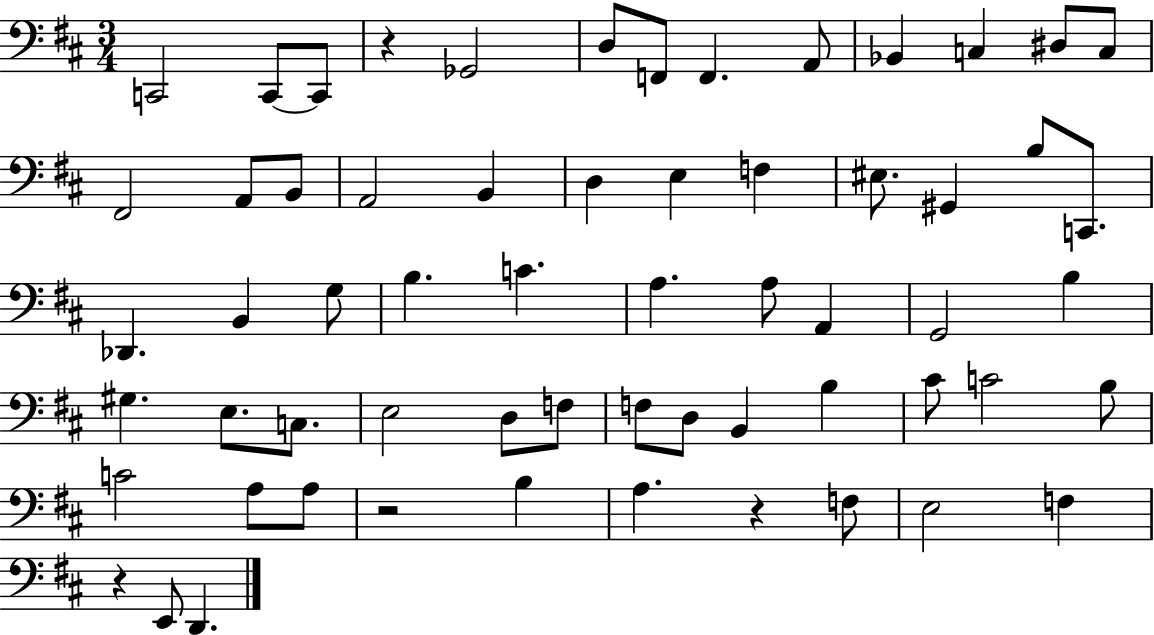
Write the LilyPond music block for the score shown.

{
  \clef bass
  \numericTimeSignature
  \time 3/4
  \key d \major
  c,2 c,8~ c,8 | r4 ges,2 | d8 f,8 f,4. a,8 | bes,4 c4 dis8 c8 | \break fis,2 a,8 b,8 | a,2 b,4 | d4 e4 f4 | eis8. gis,4 b8 c,8. | \break des,4. b,4 g8 | b4. c'4. | a4. a8 a,4 | g,2 b4 | \break gis4. e8. c8. | e2 d8 f8 | f8 d8 b,4 b4 | cis'8 c'2 b8 | \break c'2 a8 a8 | r2 b4 | a4. r4 f8 | e2 f4 | \break r4 e,8 d,4. | \bar "|."
}